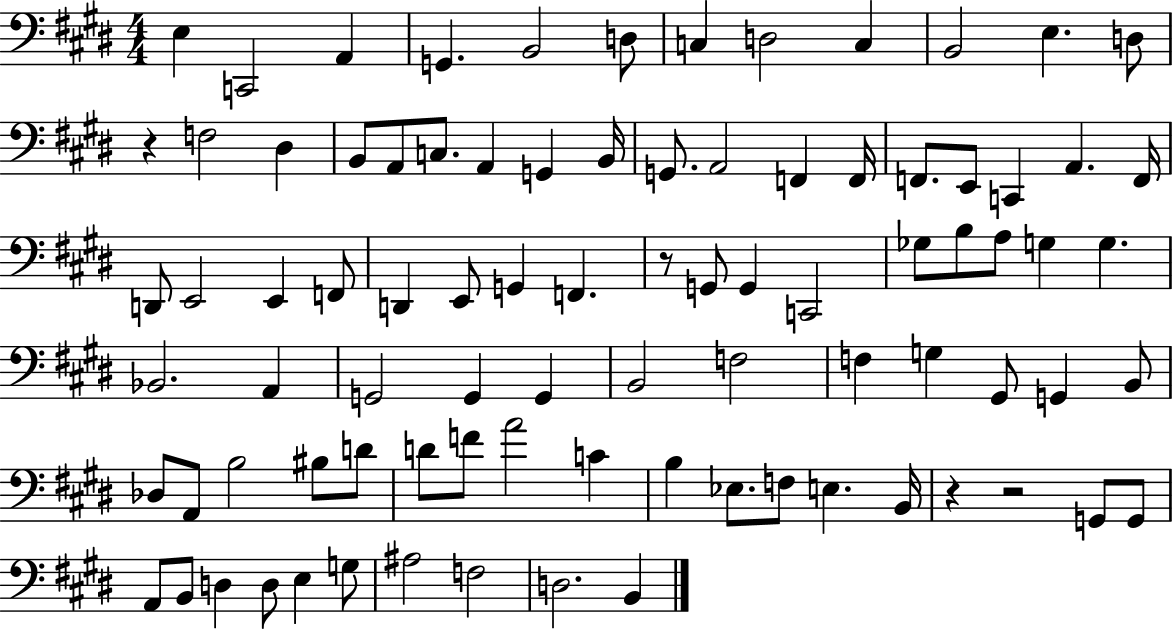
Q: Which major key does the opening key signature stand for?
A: E major